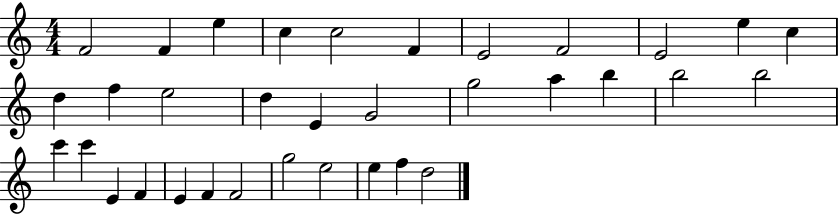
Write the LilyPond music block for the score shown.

{
  \clef treble
  \numericTimeSignature
  \time 4/4
  \key c \major
  f'2 f'4 e''4 | c''4 c''2 f'4 | e'2 f'2 | e'2 e''4 c''4 | \break d''4 f''4 e''2 | d''4 e'4 g'2 | g''2 a''4 b''4 | b''2 b''2 | \break c'''4 c'''4 e'4 f'4 | e'4 f'4 f'2 | g''2 e''2 | e''4 f''4 d''2 | \break \bar "|."
}